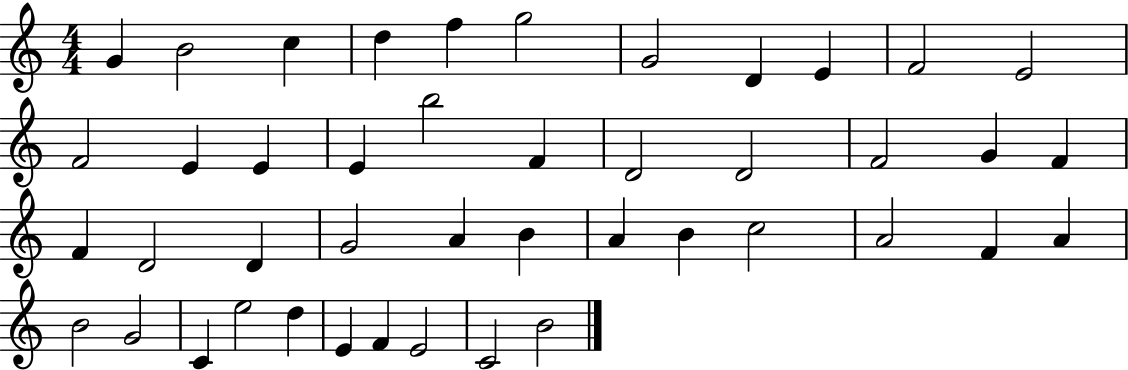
{
  \clef treble
  \numericTimeSignature
  \time 4/4
  \key c \major
  g'4 b'2 c''4 | d''4 f''4 g''2 | g'2 d'4 e'4 | f'2 e'2 | \break f'2 e'4 e'4 | e'4 b''2 f'4 | d'2 d'2 | f'2 g'4 f'4 | \break f'4 d'2 d'4 | g'2 a'4 b'4 | a'4 b'4 c''2 | a'2 f'4 a'4 | \break b'2 g'2 | c'4 e''2 d''4 | e'4 f'4 e'2 | c'2 b'2 | \break \bar "|."
}